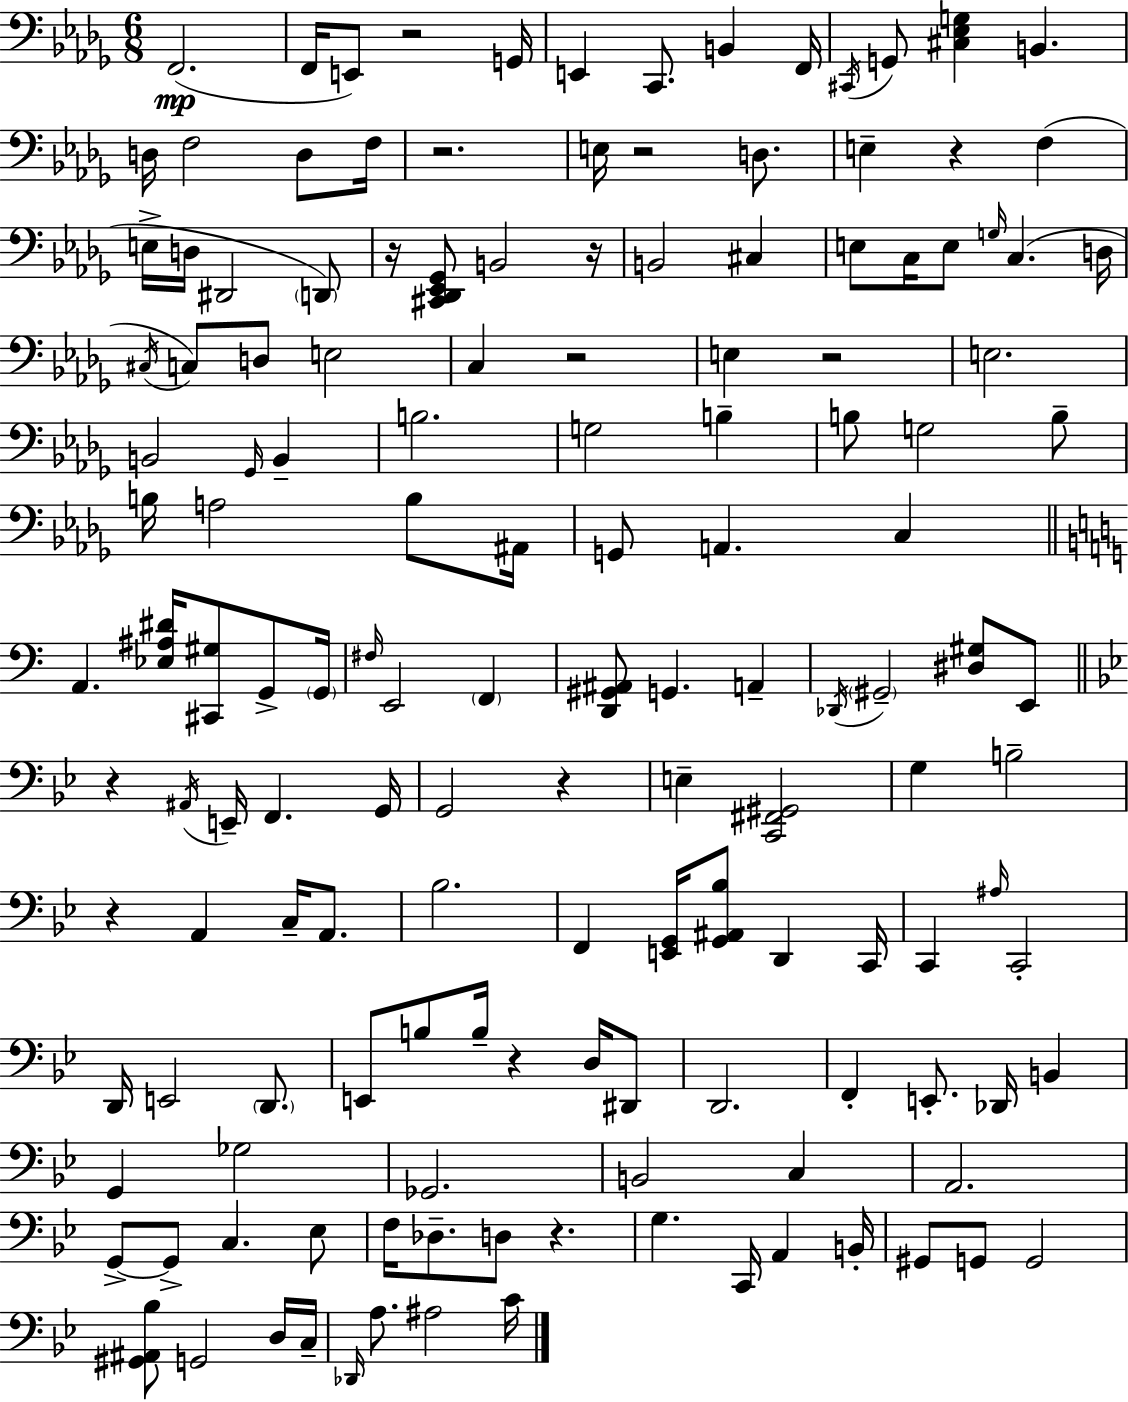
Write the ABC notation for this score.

X:1
T:
M:6/8
L:1/8
K:Bbm clef=bass
(!mp!F,,6 | F,,/2 =E,,) z4 =G,,/2 | =E,,2 C,,3/2 =B,,2 F,,/2 | {/^C,,/2} =G,, [^C,E,=G,]2 =B,,3 |
=D,/2 F,4 =D, F,/2 | z6 | =E,/2 z4 =D,3/2 | !tenuto!=E,2 z2 (F,2 |
!accent!=E,/2 =D,/2 ^D,,4 =D,,) | z/2 [^C,,D,,E,,G,,] =B,,4 z/2 | =B,,4 ^C,2 | =E, C,/2 =E, {=G,/2} (C,3 =D,/2 |
{/^C,/2} =C,) =D, =E,4 | C,2 z4 | =E,2 z4 | =E,6 |
=B,,4 {G,,/2} !tenuto!=B,,2 | =B,6 | =G,4 !tenuto!=B,2 | =B, =G,4 !tenuto!=B, |
=B,/2 =A,4 =B, ^A,,/2 | =G,, =A,,3 C,2 ||
K:C clef=bass
A,,3 [_E,^A,^D]/2 [^C,,^G,] !accent!=G,, =G,,/2 | {^F,/2} E,,4 =F,,2 | [D,,^G,,^A,,] =G,,3 !tenuto!=A,,2 | {/_D,,/2} !tenuto!^G,,4 [^D,^G,] E,, ||
K:Bb clef=bass
z2 {/^A,,/2} !tenuto!=E,,/2 F,,3 G,,/2 | G,,4 z2 | !tenuto!=E,2 [C,,^F,,^G,,]4 | G,2 !tenuto!=B,4 |
z2 A,,2 !tenuto!C,/2 A,,3/2 | B,6 | F,,2 [=E,,G,,]/2 [G,,^A,,B,] D,,2 C,,/2 | C,,2 {^A,/2} .C,,4 |
D,,/2 =E,,4 D,,3/2 | =E,, =B, !tenuto!=B,/2 z2 D,/2 ^D,, | D,,6 | .F,,2 .=E,,3/2 _D,,/2 =B,,2 |
G,,2 _G,4 | _G,,6 | =B,,4 C,2 | A,,6 |
!accent!G,,- !accent!G,, C,3 E, | F,/2 !tenuto!_D,3/2 =D, z3 | G,3 C,,/2 A,,2 .=B,,/2 | ^G,, =G,, =G,,4 |
[^G,,^A,,B,] =G,,4 D,/2 !tenuto!C,/2 | {_D,,/2} A,3/2 ^A,4 C/2 |]